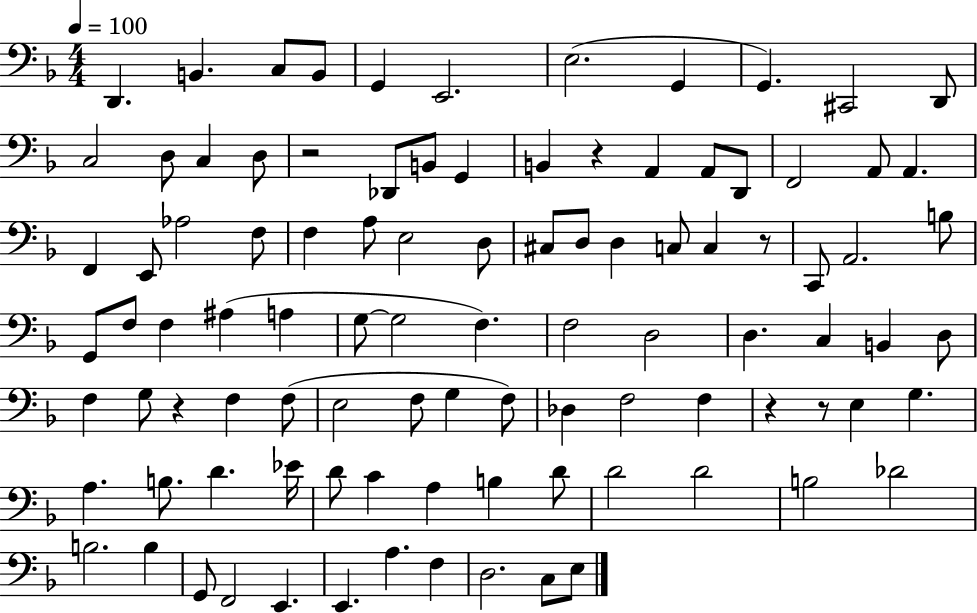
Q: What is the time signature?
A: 4/4